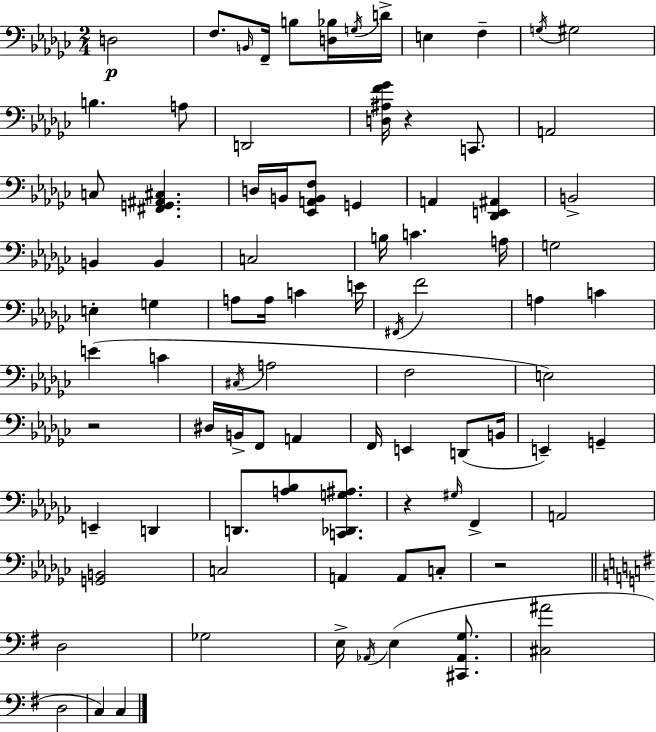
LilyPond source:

{
  \clef bass
  \numericTimeSignature
  \time 2/4
  \key ees \minor
  d2\p | f8. \grace { b,16 } f,16-- b8 <d bes>16 \acciaccatura { g16 } d'16-> | e4 f4-- | \acciaccatura { g16 } gis2 | \break b4. a8 | d,2 | <d ais f' ges'>16 r4 c,8. | a,2 | \break c8 <fis, g, ais, cis>4. | d16 b,16 <ees, a, b, f>8 g,4 | a,4 <des, e, ais,>4 | b,2-> | \break b,4 b,4 | c2 | b16 c'4. a16 | g2 | \break e4-. g4 | a8 a16 c'4 e'16 | \acciaccatura { fis,16 } f'2 | a4 c'4 | \break e'4( c'4 | \acciaccatura { cis16 } a2 | f2 | e2) | \break r2 | dis16 b,16-> f,8 a,4 | f,16 e,4 d,8( b,16 | e,4--) g,4-- | \break e,4-- d,4 | d,8. <a bes>8 <c, des, g ais>8. | r4 \grace { gis16 } f,4-> | a,2 | \break <g, b,>2 | c2 | a,4 a,8 c8-. | r2 | \break \bar "||" \break \key g \major d2 | ges2 | e16-> \acciaccatura { aes,16 }( e4 <cis, aes, g>8. | <cis ais'>2 | \break d2 | c4) c4 | \bar "|."
}